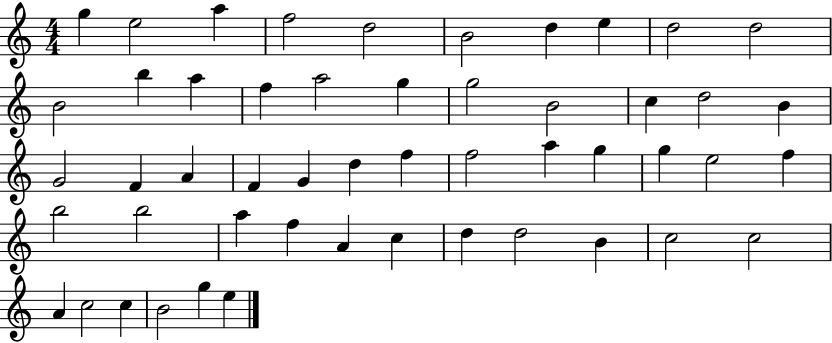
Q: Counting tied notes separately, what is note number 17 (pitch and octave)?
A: G5